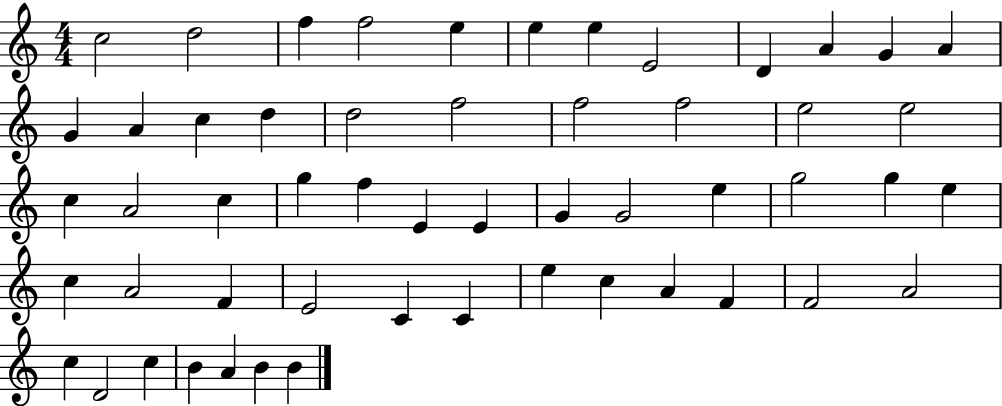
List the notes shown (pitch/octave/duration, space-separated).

C5/h D5/h F5/q F5/h E5/q E5/q E5/q E4/h D4/q A4/q G4/q A4/q G4/q A4/q C5/q D5/q D5/h F5/h F5/h F5/h E5/h E5/h C5/q A4/h C5/q G5/q F5/q E4/q E4/q G4/q G4/h E5/q G5/h G5/q E5/q C5/q A4/h F4/q E4/h C4/q C4/q E5/q C5/q A4/q F4/q F4/h A4/h C5/q D4/h C5/q B4/q A4/q B4/q B4/q